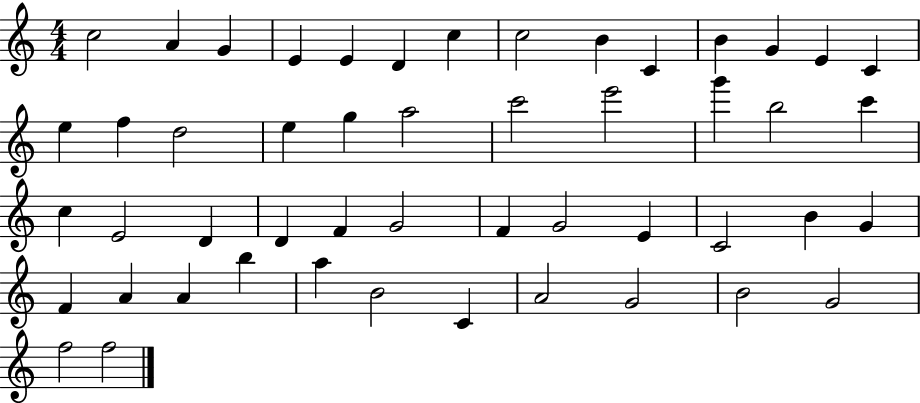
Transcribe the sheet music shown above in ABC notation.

X:1
T:
M:4/4
L:1/8
K:C
c4 A2 G2 | E2 E2 D2 c2 | c4 B2 C2 | B2 G2 E2 C2 |
e2 f2 d4 | e2 g2 a4 | c'4 e'4 | g'2 b4 c'2 |
c2 E4 D2 | D2 F2 G4 | F2 G4 E2 | C4 B2 G2 |
F2 A2 A2 b2 | a2 B4 C2 | A4 G4 | B4 G4 |
f4 f4 |]